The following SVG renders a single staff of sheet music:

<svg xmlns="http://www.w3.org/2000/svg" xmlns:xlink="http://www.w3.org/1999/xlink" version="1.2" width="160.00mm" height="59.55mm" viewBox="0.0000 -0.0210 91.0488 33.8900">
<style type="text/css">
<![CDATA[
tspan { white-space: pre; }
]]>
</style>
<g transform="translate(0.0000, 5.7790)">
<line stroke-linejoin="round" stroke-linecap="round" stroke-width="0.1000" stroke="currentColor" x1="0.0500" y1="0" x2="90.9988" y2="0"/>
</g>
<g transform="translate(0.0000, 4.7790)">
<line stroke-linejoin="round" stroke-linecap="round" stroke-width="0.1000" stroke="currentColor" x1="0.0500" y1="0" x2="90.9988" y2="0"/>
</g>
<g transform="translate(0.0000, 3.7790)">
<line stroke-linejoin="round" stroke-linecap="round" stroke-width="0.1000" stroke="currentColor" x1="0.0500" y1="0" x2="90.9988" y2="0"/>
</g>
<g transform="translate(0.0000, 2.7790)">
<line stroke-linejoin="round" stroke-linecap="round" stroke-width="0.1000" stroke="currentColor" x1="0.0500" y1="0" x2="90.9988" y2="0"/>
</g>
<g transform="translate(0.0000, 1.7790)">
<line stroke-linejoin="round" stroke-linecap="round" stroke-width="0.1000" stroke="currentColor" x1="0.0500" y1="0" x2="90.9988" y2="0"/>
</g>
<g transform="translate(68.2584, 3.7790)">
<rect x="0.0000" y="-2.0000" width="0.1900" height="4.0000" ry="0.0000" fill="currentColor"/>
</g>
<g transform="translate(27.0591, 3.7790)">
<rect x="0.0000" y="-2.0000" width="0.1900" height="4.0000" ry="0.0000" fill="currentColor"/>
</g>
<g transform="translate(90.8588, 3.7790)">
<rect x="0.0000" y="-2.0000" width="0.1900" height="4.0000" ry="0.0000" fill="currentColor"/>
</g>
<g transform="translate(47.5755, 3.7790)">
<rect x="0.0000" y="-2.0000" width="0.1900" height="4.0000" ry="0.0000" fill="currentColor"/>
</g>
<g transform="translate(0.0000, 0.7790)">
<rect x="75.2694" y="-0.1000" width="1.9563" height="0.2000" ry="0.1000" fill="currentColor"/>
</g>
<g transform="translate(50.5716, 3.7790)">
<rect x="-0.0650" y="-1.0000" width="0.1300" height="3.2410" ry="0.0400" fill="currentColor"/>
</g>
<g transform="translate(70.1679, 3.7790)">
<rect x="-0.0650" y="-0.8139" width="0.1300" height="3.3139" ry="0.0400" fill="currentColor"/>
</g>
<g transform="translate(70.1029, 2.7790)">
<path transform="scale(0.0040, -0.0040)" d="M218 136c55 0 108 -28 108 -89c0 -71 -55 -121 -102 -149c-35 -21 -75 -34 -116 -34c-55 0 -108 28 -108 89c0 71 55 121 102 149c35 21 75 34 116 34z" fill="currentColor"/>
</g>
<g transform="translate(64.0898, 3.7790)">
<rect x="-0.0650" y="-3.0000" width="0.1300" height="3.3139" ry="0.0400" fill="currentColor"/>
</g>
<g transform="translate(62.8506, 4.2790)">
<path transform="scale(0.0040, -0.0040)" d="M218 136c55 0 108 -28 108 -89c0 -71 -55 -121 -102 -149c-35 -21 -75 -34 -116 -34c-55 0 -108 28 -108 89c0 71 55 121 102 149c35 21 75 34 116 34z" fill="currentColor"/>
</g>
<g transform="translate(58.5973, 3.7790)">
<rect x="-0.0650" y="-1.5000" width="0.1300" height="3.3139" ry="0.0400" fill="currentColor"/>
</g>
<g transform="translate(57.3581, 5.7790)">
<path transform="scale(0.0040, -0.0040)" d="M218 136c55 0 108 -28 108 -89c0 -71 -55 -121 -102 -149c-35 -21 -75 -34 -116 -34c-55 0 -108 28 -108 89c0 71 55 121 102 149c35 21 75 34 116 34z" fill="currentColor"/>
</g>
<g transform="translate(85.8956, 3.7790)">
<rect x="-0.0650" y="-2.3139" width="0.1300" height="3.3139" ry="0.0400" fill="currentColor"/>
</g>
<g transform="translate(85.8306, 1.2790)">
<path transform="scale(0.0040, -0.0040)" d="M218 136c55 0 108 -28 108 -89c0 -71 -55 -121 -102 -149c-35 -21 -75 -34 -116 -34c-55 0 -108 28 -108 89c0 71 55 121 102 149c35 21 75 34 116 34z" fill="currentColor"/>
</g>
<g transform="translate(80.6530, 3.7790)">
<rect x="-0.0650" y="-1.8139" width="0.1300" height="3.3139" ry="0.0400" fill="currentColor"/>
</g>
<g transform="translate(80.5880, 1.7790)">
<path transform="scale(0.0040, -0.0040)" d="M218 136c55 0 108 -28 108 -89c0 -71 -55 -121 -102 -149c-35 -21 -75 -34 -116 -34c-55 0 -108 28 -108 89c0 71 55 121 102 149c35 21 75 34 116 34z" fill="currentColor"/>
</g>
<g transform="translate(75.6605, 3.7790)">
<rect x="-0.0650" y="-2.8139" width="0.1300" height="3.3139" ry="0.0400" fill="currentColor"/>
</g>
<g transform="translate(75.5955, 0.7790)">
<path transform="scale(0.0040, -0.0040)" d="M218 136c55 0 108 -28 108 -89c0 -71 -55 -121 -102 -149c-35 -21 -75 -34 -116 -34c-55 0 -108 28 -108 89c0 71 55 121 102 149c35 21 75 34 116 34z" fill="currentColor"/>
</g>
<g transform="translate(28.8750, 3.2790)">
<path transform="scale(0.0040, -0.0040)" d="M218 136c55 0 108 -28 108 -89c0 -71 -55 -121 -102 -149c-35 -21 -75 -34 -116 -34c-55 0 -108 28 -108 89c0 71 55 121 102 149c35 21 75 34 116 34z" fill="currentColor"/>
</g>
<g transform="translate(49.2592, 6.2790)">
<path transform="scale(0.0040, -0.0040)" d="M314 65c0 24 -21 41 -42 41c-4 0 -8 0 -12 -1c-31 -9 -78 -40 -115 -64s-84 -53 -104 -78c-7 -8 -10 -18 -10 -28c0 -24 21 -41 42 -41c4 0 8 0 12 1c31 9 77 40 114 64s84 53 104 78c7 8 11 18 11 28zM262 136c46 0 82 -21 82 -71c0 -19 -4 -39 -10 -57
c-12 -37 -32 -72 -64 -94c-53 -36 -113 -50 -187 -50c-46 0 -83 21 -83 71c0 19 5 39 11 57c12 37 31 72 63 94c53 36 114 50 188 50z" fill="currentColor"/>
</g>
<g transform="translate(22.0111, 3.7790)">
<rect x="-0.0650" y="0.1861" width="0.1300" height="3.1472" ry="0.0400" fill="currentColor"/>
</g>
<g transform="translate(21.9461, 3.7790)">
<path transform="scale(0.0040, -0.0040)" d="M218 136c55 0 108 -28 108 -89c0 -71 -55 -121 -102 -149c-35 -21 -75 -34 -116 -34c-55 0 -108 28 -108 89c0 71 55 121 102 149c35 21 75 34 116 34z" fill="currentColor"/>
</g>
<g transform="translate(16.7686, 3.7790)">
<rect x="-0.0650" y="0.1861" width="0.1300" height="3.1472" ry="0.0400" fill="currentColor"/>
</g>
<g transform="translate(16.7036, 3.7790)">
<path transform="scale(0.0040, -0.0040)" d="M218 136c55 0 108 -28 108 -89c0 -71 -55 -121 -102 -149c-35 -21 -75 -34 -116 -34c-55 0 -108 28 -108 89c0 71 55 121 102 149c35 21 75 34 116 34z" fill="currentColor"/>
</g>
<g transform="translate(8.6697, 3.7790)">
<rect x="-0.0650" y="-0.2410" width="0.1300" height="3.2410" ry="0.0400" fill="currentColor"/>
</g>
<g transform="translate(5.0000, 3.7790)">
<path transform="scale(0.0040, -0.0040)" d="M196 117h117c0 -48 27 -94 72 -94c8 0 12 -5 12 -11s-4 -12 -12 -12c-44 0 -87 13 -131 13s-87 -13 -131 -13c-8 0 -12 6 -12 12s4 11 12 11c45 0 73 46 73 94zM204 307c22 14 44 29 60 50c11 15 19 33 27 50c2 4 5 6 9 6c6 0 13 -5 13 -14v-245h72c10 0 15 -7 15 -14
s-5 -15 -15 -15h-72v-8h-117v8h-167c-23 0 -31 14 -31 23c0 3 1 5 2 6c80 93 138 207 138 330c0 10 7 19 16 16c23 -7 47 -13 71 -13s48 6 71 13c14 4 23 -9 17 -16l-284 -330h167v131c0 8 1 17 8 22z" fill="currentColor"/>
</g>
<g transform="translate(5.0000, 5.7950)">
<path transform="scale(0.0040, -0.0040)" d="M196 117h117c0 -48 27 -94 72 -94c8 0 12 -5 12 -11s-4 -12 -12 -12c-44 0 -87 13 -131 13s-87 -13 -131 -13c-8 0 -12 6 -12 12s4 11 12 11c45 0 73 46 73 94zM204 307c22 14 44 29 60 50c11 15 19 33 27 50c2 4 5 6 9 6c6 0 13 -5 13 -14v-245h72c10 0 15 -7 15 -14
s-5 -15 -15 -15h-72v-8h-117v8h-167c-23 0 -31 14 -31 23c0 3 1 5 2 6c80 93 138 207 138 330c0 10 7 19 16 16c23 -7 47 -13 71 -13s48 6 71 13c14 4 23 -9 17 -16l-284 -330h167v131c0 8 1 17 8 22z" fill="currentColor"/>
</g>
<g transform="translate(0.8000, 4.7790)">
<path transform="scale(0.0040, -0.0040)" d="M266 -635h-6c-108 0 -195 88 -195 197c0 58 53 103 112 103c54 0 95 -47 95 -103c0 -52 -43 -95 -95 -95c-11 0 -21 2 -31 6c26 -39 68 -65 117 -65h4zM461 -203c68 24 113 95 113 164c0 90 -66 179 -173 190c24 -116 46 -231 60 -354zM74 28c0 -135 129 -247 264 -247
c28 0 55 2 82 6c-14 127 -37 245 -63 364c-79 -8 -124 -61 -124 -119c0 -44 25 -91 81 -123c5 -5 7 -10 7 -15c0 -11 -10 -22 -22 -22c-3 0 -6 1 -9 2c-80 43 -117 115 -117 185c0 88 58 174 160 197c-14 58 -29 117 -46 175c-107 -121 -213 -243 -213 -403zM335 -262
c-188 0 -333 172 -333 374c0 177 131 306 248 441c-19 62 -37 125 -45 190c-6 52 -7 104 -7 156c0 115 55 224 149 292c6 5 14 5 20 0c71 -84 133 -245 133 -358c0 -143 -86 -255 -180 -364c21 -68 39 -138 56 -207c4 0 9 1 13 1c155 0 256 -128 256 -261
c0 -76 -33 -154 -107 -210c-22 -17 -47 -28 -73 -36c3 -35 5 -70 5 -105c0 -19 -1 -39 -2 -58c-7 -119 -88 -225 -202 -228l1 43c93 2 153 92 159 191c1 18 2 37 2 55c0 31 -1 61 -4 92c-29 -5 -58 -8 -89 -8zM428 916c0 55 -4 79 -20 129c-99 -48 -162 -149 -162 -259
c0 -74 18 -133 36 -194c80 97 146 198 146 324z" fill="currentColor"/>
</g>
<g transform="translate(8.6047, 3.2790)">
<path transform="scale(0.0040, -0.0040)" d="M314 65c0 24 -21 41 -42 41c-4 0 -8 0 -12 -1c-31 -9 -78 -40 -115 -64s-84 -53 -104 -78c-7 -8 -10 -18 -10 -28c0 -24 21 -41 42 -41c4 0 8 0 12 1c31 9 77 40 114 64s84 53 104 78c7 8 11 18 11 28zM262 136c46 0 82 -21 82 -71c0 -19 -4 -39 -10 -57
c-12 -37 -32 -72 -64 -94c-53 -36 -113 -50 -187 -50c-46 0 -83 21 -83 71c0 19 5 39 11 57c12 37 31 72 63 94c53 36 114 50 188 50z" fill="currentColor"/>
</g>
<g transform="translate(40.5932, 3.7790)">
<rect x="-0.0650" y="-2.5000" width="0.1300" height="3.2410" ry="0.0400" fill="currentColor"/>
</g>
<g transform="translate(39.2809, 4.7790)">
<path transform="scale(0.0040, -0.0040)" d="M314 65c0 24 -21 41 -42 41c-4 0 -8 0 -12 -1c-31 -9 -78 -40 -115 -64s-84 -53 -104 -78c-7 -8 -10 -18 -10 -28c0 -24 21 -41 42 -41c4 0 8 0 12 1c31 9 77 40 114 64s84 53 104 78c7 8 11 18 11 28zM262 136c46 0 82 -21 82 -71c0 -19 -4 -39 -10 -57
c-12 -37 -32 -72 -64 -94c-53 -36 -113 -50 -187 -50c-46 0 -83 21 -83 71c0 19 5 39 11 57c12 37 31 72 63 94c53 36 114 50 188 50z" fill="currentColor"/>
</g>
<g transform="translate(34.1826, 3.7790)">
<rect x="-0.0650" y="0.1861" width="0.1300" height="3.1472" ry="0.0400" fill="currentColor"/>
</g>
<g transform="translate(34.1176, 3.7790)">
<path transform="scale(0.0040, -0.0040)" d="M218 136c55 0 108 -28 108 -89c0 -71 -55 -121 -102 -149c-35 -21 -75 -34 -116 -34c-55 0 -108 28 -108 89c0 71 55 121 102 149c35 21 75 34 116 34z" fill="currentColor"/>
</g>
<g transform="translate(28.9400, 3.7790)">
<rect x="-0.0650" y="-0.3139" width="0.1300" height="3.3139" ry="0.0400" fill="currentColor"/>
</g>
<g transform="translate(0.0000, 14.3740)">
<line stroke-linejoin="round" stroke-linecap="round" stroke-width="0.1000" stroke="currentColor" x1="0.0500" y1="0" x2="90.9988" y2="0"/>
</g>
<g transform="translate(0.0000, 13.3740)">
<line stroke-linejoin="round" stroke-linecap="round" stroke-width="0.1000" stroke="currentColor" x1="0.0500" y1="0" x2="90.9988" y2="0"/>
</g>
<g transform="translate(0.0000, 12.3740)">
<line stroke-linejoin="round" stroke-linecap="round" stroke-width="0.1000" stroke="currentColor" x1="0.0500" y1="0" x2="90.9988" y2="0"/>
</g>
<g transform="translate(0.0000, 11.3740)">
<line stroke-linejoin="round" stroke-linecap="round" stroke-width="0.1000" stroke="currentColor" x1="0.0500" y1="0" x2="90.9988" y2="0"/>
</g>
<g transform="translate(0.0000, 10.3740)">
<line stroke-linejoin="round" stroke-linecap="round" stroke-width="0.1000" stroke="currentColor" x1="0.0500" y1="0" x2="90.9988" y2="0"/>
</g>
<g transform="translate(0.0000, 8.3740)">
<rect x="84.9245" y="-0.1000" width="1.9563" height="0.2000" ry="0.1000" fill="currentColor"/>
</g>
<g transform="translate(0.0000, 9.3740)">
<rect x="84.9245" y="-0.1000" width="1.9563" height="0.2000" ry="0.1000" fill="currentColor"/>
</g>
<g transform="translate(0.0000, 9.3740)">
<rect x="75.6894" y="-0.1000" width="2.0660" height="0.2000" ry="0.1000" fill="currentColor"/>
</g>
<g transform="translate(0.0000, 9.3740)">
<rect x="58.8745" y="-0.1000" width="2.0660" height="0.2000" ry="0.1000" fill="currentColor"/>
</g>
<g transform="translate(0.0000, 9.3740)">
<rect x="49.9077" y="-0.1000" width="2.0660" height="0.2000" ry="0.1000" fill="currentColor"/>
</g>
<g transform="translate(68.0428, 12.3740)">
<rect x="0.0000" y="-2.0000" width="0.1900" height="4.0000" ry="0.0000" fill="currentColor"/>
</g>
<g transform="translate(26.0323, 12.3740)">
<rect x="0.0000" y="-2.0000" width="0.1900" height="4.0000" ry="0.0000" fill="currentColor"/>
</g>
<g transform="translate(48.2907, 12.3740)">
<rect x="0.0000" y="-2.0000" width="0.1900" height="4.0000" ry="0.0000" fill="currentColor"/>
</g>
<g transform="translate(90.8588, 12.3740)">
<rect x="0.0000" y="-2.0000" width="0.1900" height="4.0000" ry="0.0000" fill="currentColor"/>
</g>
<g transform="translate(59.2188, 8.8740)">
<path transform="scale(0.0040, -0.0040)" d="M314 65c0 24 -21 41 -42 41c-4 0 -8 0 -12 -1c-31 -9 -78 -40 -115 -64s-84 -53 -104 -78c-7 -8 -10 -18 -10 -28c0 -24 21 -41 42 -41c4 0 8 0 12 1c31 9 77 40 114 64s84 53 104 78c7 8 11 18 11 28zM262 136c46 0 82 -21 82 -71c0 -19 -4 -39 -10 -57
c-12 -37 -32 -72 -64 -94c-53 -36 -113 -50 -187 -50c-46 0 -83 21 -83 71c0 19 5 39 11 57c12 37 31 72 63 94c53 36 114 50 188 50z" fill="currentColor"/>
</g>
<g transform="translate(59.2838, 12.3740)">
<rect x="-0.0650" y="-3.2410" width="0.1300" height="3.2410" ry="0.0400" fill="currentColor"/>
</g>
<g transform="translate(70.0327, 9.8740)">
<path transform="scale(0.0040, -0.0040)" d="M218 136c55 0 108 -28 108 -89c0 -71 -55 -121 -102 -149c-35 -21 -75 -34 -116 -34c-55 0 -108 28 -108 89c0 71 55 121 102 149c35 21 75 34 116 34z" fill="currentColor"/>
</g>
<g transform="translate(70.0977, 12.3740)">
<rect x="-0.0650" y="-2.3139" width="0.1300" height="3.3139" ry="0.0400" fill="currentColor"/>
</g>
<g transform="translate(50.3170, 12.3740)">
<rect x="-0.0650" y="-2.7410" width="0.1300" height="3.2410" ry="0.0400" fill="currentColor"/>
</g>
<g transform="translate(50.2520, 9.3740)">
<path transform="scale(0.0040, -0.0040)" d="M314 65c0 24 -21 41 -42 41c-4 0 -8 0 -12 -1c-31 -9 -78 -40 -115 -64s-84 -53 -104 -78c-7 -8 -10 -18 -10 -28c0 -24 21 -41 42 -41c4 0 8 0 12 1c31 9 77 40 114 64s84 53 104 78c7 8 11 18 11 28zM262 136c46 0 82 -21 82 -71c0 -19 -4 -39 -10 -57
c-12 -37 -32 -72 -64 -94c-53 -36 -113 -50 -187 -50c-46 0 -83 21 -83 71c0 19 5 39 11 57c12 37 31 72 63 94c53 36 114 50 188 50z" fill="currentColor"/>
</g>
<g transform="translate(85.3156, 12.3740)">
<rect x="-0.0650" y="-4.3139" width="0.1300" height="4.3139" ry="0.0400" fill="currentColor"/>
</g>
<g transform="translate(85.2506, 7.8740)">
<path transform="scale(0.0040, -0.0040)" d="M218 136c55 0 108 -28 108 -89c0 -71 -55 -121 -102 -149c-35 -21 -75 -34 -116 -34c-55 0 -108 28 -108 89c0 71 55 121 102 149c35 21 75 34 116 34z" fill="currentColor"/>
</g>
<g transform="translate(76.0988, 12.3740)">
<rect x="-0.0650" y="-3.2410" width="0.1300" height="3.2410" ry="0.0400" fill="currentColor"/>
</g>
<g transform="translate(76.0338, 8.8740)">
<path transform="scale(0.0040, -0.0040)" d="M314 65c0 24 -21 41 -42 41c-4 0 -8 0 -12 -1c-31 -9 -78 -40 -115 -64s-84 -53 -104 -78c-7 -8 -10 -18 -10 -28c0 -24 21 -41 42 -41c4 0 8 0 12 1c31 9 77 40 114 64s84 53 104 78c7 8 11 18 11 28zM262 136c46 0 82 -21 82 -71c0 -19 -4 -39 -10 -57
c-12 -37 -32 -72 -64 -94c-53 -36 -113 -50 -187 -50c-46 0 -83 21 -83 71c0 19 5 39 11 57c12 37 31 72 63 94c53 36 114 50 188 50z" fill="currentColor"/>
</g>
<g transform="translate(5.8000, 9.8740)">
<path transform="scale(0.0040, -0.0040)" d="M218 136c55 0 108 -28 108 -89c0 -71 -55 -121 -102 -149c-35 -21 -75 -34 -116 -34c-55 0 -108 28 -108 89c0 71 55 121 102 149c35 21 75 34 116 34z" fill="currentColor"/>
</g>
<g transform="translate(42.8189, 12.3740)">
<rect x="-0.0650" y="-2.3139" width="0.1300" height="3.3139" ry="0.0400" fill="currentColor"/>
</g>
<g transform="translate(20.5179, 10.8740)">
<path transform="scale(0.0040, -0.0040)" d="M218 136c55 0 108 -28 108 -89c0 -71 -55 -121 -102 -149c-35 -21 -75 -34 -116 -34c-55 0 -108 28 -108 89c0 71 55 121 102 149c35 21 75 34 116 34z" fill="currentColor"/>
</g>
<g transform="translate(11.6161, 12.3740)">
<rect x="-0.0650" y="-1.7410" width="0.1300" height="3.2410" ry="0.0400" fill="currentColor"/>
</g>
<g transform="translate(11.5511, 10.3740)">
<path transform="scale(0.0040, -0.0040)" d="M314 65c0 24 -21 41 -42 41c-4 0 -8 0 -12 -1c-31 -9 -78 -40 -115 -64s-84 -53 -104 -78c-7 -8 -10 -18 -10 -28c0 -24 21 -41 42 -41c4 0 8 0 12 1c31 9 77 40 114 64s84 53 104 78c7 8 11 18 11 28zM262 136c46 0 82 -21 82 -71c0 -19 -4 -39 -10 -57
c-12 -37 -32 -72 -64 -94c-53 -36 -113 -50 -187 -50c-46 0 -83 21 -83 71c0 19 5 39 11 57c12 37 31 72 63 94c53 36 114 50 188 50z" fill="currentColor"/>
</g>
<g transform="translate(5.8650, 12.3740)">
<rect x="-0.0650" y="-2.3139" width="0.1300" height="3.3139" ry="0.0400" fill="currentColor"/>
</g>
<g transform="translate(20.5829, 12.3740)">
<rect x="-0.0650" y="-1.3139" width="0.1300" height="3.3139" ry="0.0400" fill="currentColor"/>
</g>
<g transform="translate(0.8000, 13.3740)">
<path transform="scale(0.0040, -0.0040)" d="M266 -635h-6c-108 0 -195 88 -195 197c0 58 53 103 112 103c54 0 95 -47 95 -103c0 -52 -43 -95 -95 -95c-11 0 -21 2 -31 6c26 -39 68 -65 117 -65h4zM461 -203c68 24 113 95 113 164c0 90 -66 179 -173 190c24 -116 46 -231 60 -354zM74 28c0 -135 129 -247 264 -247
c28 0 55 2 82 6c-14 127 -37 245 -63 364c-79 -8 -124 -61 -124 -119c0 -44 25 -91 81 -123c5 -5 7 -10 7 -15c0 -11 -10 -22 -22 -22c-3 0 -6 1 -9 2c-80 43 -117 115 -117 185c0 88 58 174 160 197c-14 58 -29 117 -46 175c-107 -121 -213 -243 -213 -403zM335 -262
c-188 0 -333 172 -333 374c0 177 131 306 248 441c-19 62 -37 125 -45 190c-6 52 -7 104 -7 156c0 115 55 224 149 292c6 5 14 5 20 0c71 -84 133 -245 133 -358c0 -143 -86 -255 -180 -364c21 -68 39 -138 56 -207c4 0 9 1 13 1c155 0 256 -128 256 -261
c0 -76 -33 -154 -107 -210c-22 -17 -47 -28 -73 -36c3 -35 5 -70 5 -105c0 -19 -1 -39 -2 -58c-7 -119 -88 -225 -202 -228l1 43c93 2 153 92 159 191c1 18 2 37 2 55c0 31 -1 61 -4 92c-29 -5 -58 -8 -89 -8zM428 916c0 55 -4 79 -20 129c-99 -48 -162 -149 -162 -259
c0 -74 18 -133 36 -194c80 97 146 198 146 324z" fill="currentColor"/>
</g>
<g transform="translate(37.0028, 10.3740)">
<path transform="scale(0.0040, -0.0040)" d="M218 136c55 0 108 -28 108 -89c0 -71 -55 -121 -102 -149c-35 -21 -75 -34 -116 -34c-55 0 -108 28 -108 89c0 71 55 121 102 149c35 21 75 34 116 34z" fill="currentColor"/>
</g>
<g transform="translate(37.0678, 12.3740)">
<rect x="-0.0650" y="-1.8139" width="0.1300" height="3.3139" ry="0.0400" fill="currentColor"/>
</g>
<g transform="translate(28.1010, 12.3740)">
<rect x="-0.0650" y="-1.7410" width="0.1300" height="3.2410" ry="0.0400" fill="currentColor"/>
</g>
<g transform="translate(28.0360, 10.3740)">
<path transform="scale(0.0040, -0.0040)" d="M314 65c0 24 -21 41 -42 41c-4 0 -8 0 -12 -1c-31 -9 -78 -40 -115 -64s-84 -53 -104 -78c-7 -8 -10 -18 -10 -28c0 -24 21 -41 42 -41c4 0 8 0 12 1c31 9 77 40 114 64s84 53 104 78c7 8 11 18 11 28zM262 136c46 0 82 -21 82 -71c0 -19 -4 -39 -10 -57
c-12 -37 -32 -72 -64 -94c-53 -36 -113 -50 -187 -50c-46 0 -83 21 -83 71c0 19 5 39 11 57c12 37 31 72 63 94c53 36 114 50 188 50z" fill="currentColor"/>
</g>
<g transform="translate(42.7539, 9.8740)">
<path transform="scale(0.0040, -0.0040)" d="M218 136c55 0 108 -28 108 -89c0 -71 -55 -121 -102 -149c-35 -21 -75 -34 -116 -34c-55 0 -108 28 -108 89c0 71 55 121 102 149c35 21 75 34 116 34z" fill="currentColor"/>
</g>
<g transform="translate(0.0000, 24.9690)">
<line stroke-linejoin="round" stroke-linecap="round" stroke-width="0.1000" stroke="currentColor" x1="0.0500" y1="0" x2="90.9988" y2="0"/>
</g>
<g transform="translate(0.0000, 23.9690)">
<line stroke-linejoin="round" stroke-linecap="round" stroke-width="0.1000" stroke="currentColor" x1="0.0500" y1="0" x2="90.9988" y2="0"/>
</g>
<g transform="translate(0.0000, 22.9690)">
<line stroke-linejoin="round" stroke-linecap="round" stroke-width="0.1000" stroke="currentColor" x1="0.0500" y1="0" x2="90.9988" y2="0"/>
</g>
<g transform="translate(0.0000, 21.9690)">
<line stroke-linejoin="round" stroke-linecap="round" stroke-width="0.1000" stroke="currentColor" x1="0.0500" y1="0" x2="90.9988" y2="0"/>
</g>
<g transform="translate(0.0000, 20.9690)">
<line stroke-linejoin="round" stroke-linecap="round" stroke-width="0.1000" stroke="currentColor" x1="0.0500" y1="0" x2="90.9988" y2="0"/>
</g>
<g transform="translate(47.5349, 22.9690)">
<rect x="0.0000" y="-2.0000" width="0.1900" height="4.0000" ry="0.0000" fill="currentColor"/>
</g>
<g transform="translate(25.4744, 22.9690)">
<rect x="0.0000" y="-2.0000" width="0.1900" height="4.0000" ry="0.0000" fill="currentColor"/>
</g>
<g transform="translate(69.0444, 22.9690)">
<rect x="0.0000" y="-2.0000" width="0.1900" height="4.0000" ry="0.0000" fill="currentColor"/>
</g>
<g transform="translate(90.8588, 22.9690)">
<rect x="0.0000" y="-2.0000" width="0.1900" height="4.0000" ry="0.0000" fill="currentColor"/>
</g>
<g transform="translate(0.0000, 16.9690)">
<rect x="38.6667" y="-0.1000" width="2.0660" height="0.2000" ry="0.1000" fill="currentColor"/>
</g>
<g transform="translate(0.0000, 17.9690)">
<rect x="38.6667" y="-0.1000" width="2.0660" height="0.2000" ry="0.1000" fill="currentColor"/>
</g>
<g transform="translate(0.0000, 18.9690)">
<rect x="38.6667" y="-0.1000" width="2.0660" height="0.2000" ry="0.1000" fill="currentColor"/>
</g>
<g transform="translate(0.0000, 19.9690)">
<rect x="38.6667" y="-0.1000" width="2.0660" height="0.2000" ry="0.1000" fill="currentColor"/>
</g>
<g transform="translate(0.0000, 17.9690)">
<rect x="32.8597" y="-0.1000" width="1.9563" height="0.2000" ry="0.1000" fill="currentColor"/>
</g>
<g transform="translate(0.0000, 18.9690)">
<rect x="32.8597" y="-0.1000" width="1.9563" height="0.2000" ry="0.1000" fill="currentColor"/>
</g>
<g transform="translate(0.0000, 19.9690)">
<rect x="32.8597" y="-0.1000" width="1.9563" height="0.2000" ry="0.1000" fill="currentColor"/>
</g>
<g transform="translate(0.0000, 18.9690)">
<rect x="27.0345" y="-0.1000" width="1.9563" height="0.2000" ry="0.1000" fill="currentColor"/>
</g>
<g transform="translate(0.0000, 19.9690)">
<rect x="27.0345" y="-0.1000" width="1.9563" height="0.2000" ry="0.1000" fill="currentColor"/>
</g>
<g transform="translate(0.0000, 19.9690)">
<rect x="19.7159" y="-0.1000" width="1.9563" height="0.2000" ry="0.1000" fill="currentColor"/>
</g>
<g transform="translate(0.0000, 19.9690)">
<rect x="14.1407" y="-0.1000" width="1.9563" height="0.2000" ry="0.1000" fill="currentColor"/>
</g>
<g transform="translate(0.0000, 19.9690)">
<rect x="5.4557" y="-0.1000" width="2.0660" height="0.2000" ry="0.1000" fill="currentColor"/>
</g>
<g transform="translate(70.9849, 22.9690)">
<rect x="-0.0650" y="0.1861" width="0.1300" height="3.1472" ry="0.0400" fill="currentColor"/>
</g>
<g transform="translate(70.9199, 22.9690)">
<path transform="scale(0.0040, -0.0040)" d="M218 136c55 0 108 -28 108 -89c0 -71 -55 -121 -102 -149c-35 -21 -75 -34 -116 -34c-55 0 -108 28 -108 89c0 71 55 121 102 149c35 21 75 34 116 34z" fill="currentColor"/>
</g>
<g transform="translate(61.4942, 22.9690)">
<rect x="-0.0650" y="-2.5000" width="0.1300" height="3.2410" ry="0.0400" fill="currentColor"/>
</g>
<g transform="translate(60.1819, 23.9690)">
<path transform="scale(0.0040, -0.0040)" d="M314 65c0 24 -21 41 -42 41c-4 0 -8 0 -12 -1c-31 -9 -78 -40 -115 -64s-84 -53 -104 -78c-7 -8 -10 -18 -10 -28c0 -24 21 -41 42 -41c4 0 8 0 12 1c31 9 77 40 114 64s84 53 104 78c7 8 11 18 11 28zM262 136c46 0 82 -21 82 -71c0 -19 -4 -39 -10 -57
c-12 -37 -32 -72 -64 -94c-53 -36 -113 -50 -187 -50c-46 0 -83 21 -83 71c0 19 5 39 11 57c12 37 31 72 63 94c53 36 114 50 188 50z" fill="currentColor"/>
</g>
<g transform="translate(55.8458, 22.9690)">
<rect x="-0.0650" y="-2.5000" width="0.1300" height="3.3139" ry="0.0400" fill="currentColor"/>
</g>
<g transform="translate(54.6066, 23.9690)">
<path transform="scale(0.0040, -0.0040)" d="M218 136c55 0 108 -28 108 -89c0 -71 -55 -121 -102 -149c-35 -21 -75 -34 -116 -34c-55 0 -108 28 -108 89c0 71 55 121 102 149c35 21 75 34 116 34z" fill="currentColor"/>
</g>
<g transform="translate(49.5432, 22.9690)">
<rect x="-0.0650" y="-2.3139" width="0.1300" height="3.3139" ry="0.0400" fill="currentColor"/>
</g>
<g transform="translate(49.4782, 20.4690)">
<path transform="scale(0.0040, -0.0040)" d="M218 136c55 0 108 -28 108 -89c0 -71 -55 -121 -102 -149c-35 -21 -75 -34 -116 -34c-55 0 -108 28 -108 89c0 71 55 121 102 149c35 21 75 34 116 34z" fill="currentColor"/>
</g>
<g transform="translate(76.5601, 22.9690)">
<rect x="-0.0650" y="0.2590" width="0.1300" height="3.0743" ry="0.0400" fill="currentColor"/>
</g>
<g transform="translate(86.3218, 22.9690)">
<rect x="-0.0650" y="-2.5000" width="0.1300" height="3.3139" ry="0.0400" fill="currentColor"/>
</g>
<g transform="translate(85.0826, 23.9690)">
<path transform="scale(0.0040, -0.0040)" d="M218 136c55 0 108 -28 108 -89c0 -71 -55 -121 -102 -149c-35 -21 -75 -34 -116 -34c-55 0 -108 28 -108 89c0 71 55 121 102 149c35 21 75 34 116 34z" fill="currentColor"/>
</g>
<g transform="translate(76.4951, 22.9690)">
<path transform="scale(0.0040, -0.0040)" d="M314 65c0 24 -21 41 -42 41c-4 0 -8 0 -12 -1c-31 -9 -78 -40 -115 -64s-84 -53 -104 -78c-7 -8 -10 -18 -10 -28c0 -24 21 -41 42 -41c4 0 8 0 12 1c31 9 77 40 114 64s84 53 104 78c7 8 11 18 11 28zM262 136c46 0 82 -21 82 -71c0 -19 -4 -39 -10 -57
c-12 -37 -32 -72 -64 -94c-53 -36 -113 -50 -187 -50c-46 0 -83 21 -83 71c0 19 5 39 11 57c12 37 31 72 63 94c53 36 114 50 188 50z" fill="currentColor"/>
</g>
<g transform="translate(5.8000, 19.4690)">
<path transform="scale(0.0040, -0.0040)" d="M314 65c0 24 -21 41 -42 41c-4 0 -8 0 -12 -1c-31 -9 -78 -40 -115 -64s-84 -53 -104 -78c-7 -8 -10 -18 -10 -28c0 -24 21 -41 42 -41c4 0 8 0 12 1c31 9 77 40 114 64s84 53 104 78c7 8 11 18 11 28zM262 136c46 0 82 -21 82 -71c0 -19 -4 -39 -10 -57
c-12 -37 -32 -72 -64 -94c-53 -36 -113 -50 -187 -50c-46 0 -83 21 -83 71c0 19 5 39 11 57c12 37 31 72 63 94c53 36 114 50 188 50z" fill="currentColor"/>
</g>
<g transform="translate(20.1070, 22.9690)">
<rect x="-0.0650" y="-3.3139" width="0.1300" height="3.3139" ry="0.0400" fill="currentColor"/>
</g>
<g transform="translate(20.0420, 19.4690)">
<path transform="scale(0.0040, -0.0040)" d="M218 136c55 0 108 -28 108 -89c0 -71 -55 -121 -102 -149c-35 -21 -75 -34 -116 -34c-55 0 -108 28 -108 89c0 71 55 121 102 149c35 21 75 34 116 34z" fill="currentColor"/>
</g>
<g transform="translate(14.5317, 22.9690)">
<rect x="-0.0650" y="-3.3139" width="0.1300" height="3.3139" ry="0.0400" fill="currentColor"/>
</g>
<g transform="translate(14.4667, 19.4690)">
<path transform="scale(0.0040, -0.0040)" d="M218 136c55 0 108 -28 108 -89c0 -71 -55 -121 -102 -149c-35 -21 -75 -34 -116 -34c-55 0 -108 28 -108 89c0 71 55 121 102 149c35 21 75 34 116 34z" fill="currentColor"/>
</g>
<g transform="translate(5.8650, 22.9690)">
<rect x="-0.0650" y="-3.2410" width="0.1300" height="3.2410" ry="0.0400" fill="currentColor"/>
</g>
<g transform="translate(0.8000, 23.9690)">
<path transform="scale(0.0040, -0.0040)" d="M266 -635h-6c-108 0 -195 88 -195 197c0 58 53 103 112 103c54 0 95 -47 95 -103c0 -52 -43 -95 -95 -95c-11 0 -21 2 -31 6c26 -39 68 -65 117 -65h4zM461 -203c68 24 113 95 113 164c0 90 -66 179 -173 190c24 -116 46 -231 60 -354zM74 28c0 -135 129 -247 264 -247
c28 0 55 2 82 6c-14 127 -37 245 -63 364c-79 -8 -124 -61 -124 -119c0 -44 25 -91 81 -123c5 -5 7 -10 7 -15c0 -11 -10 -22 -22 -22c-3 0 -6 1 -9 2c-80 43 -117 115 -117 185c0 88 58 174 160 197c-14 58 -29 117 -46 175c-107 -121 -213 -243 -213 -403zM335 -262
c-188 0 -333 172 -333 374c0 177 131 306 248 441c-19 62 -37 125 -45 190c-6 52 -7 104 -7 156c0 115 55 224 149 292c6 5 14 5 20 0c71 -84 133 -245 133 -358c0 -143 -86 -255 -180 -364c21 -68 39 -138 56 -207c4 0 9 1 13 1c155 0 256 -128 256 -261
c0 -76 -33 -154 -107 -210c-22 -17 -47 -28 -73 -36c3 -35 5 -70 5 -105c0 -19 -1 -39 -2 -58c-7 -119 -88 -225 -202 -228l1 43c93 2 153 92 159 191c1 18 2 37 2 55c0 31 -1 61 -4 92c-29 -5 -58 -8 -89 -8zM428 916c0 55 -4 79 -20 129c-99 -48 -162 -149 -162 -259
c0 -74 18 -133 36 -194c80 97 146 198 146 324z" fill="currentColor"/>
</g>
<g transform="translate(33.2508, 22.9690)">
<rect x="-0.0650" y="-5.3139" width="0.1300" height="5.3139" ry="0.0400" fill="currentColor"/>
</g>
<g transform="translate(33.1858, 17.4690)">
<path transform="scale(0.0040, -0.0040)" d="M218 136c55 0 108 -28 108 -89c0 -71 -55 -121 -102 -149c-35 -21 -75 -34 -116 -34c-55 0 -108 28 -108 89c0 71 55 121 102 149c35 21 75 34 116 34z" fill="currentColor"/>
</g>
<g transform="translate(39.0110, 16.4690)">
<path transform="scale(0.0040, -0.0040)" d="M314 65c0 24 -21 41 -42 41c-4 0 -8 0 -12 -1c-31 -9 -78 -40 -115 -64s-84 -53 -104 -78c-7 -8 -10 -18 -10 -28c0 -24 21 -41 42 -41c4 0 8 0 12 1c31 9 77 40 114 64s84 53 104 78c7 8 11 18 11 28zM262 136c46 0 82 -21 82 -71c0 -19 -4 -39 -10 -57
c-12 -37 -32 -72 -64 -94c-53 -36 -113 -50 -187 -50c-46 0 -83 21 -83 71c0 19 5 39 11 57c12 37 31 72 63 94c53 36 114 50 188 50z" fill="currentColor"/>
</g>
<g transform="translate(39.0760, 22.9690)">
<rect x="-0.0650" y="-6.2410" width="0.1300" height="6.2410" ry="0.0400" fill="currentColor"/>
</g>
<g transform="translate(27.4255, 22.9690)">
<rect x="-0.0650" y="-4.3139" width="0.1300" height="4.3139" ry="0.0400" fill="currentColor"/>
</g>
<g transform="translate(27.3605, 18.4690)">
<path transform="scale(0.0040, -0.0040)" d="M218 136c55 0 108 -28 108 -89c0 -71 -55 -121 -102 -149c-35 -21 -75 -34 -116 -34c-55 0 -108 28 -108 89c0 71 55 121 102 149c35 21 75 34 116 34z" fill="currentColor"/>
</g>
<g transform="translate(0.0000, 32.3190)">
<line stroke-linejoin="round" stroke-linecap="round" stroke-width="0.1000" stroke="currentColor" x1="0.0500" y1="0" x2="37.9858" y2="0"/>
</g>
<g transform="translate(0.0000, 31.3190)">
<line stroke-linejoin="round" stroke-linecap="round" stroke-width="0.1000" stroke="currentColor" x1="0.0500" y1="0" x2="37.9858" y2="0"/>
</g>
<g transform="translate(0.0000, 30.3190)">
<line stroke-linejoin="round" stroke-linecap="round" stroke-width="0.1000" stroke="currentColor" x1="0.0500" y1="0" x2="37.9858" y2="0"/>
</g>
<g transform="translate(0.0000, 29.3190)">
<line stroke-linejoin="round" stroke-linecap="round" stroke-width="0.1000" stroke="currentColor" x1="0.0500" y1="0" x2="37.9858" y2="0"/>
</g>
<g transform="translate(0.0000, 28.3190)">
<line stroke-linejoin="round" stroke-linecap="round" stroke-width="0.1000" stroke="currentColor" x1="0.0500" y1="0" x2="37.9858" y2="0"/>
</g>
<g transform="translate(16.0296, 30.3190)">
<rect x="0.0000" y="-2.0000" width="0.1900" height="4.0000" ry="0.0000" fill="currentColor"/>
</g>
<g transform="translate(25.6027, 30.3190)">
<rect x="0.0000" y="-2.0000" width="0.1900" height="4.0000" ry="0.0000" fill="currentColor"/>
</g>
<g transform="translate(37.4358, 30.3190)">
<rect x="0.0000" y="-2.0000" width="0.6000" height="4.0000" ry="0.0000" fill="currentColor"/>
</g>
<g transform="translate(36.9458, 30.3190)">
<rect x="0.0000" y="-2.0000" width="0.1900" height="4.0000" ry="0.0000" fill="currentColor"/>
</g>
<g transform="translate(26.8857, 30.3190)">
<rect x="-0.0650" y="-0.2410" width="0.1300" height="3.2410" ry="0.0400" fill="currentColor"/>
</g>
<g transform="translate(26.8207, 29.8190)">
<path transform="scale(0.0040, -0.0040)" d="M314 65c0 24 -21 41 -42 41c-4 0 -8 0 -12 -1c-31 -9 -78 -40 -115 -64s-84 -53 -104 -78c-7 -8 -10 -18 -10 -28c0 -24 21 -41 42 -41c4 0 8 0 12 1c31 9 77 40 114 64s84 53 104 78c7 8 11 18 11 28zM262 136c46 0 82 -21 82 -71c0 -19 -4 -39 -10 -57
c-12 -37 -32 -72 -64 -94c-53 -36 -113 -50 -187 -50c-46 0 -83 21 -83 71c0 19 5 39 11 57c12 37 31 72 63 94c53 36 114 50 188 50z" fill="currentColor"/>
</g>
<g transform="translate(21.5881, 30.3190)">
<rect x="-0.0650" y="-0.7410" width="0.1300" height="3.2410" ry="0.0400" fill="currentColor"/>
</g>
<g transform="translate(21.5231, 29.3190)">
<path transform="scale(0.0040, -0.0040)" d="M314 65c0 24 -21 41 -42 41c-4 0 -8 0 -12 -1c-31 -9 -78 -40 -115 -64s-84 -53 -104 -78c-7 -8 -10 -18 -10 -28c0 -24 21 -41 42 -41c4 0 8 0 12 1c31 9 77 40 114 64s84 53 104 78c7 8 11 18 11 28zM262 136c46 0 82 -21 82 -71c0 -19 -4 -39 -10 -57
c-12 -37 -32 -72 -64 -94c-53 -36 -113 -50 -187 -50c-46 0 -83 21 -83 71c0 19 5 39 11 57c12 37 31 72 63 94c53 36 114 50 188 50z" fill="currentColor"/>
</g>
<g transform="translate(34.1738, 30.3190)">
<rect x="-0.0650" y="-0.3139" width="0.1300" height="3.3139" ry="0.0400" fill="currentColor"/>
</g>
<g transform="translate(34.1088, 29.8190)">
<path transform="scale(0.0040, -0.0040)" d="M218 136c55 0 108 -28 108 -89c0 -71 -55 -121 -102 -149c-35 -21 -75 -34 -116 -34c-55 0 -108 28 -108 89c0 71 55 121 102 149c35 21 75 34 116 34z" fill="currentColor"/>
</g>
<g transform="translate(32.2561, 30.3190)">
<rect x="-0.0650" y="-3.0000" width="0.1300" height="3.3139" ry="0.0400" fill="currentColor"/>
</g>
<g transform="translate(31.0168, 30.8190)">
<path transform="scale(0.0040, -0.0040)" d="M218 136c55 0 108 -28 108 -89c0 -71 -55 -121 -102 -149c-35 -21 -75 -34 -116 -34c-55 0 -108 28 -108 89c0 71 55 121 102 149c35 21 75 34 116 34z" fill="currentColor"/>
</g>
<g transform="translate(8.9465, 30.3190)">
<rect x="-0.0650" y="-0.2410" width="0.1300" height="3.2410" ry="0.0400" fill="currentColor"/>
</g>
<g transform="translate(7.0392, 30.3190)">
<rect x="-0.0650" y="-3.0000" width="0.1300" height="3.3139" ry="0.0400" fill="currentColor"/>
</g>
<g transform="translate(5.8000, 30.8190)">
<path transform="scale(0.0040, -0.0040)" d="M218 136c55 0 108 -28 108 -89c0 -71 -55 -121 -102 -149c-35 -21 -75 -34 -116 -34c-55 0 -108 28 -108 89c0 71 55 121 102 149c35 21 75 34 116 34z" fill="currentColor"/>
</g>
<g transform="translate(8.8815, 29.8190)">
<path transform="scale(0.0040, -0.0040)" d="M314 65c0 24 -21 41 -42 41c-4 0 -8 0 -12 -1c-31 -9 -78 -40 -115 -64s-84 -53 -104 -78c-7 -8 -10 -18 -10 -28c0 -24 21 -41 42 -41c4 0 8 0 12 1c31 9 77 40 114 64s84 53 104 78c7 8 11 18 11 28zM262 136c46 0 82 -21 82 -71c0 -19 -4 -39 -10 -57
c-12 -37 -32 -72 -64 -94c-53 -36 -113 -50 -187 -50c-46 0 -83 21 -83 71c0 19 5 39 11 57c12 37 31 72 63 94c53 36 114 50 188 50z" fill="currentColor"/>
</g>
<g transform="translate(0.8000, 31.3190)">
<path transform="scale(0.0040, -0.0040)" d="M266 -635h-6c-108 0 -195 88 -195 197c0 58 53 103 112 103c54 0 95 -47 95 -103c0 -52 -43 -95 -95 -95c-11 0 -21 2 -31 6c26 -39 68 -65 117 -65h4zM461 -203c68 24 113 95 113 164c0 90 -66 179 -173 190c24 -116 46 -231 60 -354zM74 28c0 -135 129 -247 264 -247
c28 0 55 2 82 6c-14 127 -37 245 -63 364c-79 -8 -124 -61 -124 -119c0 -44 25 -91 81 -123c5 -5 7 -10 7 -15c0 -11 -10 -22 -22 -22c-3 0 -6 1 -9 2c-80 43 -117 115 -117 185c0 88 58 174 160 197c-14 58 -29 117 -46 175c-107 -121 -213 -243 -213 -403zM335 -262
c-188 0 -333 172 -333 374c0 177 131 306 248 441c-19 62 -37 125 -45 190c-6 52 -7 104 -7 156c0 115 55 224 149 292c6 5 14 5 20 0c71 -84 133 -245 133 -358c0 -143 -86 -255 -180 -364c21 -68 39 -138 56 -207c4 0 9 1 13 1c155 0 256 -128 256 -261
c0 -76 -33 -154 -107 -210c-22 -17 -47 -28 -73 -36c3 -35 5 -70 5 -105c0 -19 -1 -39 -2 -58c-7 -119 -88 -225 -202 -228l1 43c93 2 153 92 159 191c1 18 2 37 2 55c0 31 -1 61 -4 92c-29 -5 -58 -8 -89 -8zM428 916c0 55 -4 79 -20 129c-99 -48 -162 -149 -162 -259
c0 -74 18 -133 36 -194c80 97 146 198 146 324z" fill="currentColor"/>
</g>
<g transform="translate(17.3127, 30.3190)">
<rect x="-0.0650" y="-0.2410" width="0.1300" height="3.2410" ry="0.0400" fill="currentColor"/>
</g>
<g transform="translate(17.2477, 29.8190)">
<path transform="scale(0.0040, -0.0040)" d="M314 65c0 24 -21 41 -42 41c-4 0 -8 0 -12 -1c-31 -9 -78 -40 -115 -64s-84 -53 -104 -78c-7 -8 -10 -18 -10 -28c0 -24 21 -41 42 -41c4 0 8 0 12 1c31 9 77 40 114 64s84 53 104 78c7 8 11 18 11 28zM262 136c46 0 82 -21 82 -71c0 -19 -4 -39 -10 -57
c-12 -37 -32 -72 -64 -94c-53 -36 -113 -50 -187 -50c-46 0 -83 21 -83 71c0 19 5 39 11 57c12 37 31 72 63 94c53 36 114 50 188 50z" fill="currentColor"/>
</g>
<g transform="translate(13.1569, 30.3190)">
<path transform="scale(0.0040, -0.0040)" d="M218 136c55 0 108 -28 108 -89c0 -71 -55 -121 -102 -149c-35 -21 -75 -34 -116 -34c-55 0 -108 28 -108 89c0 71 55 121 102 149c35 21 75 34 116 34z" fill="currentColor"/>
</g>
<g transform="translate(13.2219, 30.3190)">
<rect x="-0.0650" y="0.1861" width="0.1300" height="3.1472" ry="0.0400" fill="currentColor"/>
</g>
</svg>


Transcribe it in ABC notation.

X:1
T:
M:4/4
L:1/8
K:C
c4 B2 B2 | c2 B2 G4 | D4 E2 A2 | d2 a2 f2 g2 |
g2 f4 e2 | f4 f2 g2 | a4 b4 | g2 b4 d'2 |
b4 b2 b2 | d'2 f'2 a'4 | g2 G2 G4 | B2 B4 G2 |
A2 c4 B2 | c4 d4 | c4 A2 c2 |]